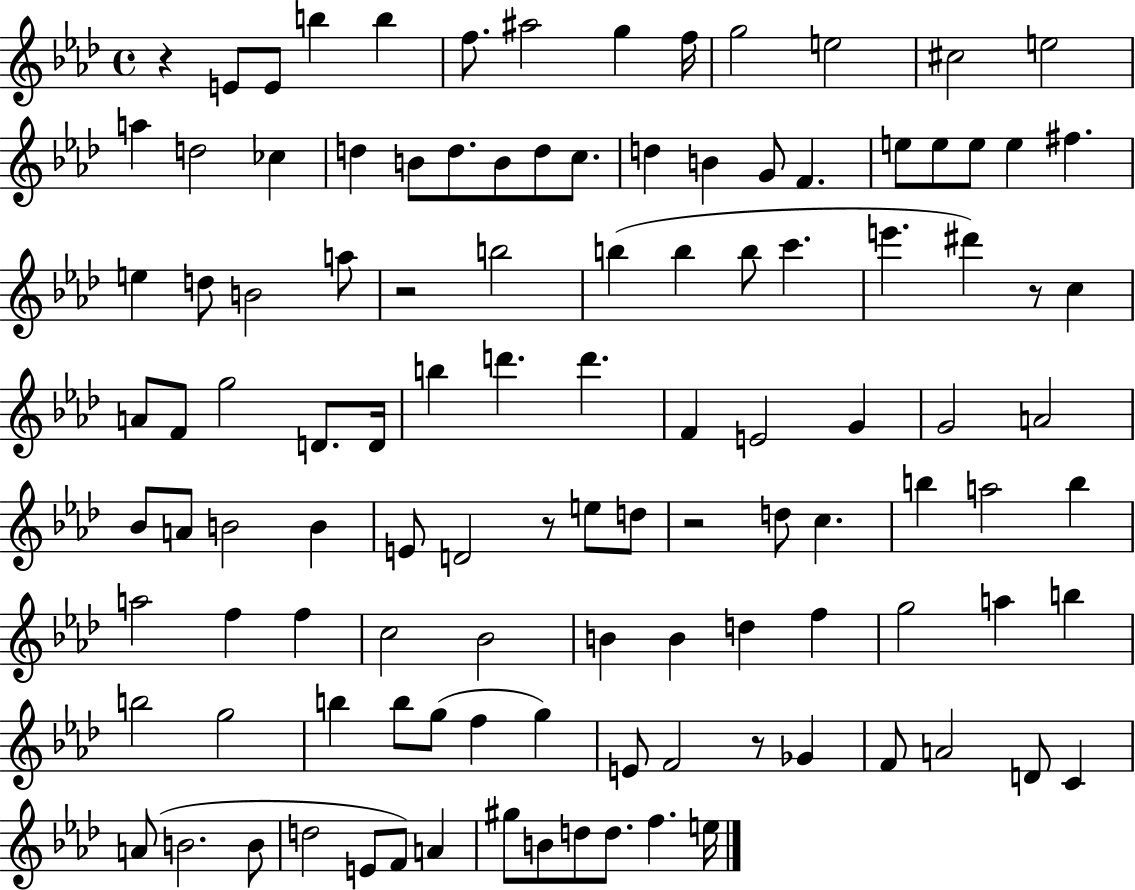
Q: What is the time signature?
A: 4/4